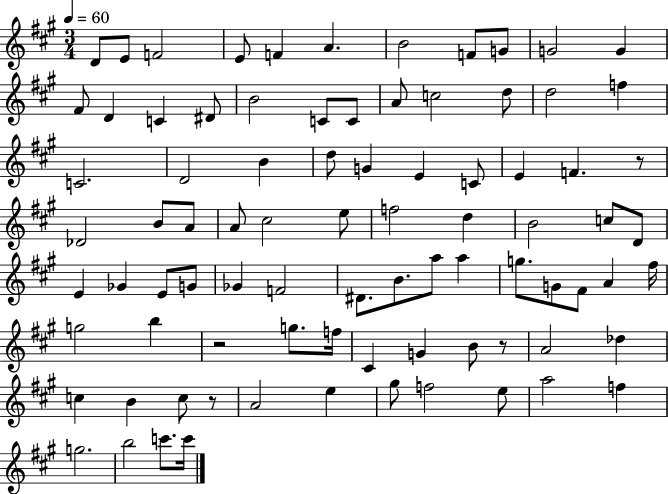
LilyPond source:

{
  \clef treble
  \numericTimeSignature
  \time 3/4
  \key a \major
  \tempo 4 = 60
  d'8 e'8 f'2 | e'8 f'4 a'4. | b'2 f'8 g'8 | g'2 g'4 | \break fis'8 d'4 c'4 dis'8 | b'2 c'8 c'8 | a'8 c''2 d''8 | d''2 f''4 | \break c'2. | d'2 b'4 | d''8 g'4 e'4 c'8 | e'4 f'4. r8 | \break des'2 b'8 a'8 | a'8 cis''2 e''8 | f''2 d''4 | b'2 c''8 d'8 | \break e'4 ges'4 e'8 g'8 | ges'4 f'2 | dis'8. b'8. a''8 a''4 | g''8. g'8 fis'8 a'4 fis''16 | \break g''2 b''4 | r2 g''8. f''16 | cis'4 g'4 b'8 r8 | a'2 des''4 | \break c''4 b'4 c''8 r8 | a'2 e''4 | gis''8 f''2 e''8 | a''2 f''4 | \break g''2. | b''2 c'''8. c'''16 | \bar "|."
}